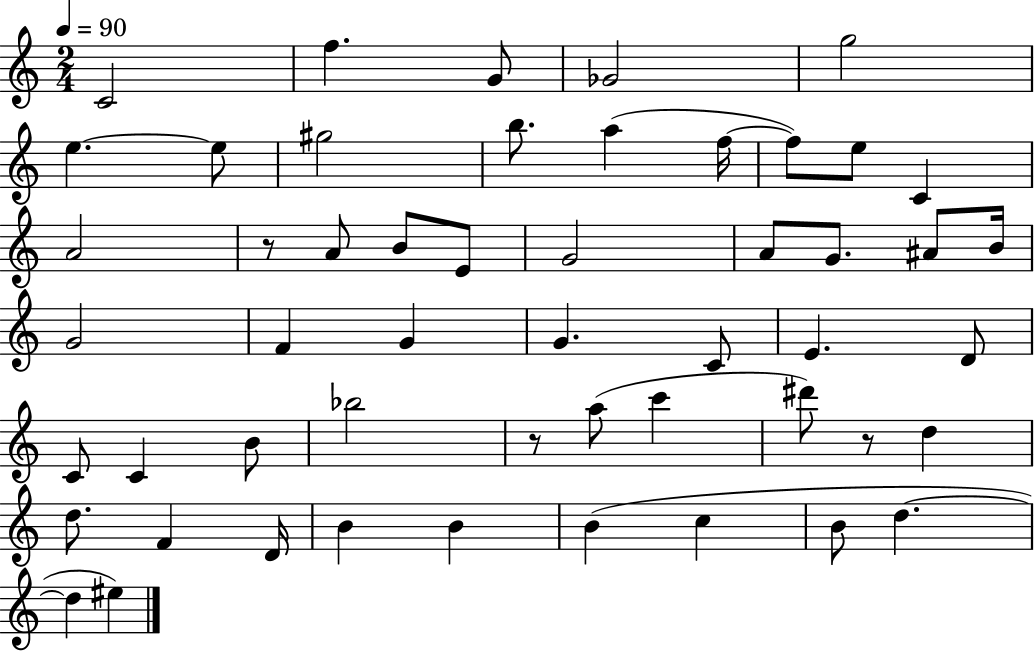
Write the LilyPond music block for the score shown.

{
  \clef treble
  \numericTimeSignature
  \time 2/4
  \key c \major
  \tempo 4 = 90
  c'2 | f''4. g'8 | ges'2 | g''2 | \break e''4.~ e''8 | gis''2 | b''8. a''4( f''16~ | f''8) e''8 c'4 | \break a'2 | r8 a'8 b'8 e'8 | g'2 | a'8 g'8. ais'8 b'16 | \break g'2 | f'4 g'4 | g'4. c'8 | e'4. d'8 | \break c'8 c'4 b'8 | bes''2 | r8 a''8( c'''4 | dis'''8) r8 d''4 | \break d''8. f'4 d'16 | b'4 b'4 | b'4( c''4 | b'8 d''4.~ | \break d''4 eis''4) | \bar "|."
}